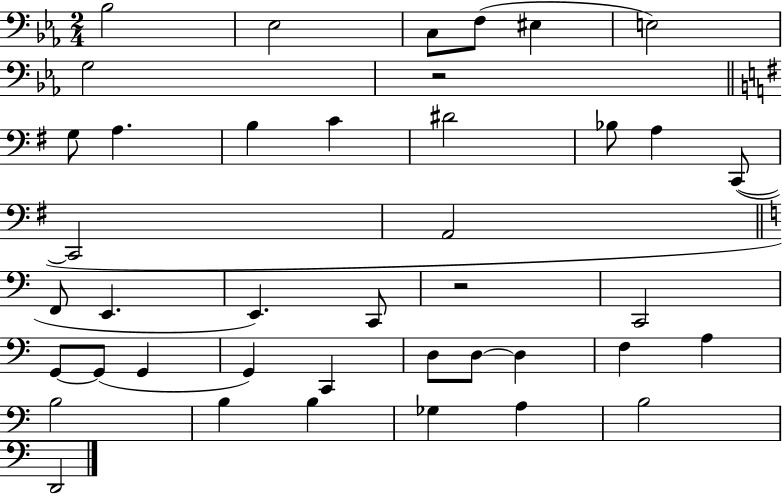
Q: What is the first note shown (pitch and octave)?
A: Bb3